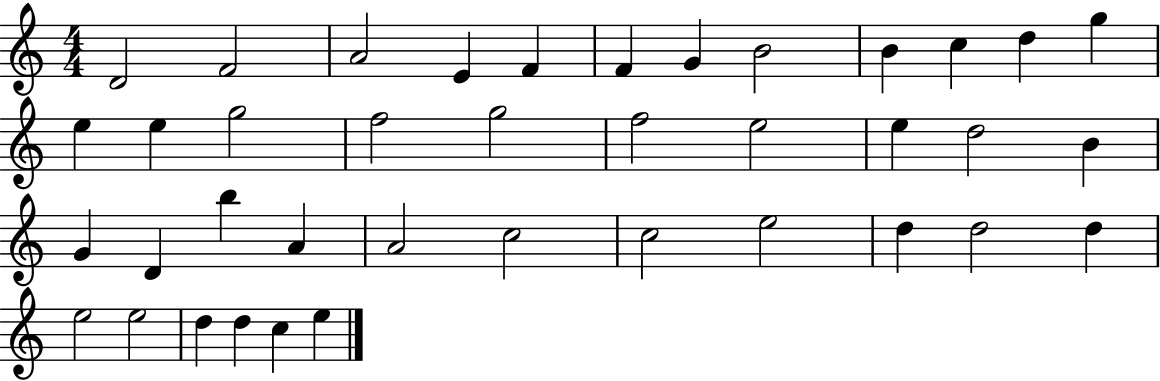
{
  \clef treble
  \numericTimeSignature
  \time 4/4
  \key c \major
  d'2 f'2 | a'2 e'4 f'4 | f'4 g'4 b'2 | b'4 c''4 d''4 g''4 | \break e''4 e''4 g''2 | f''2 g''2 | f''2 e''2 | e''4 d''2 b'4 | \break g'4 d'4 b''4 a'4 | a'2 c''2 | c''2 e''2 | d''4 d''2 d''4 | \break e''2 e''2 | d''4 d''4 c''4 e''4 | \bar "|."
}